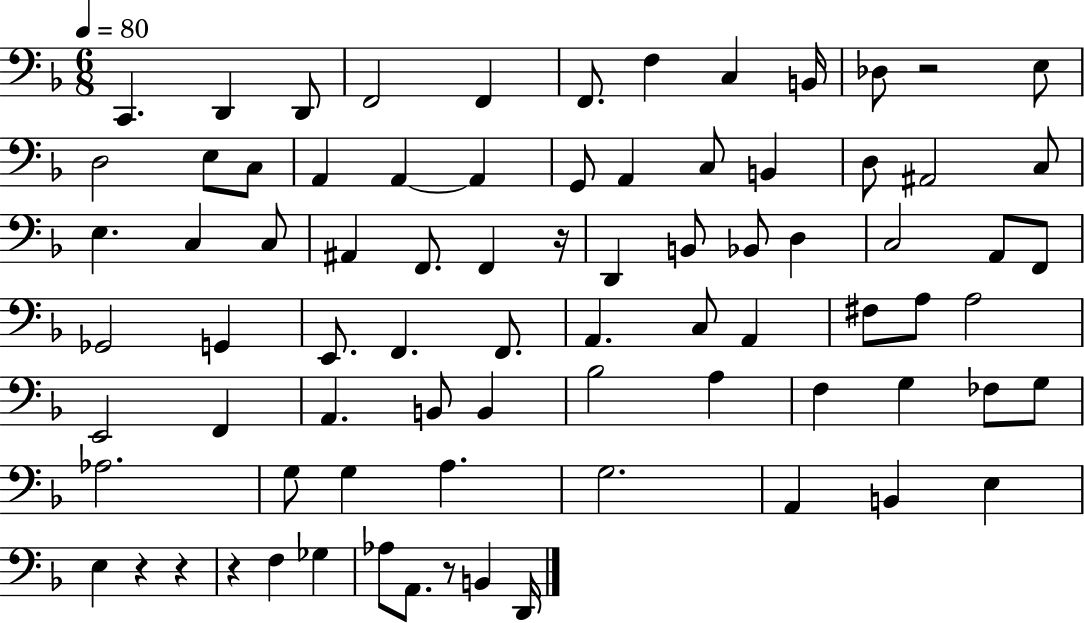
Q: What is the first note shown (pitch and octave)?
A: C2